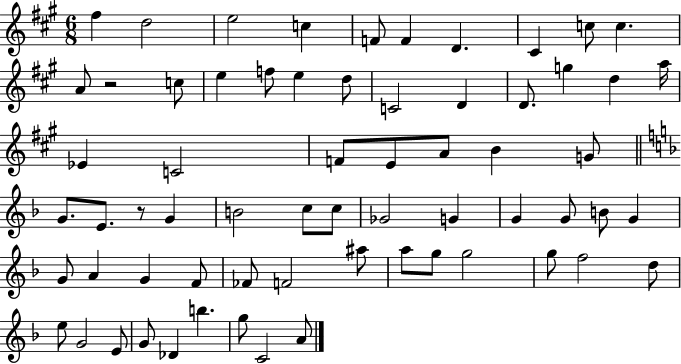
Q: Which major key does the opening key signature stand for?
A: A major